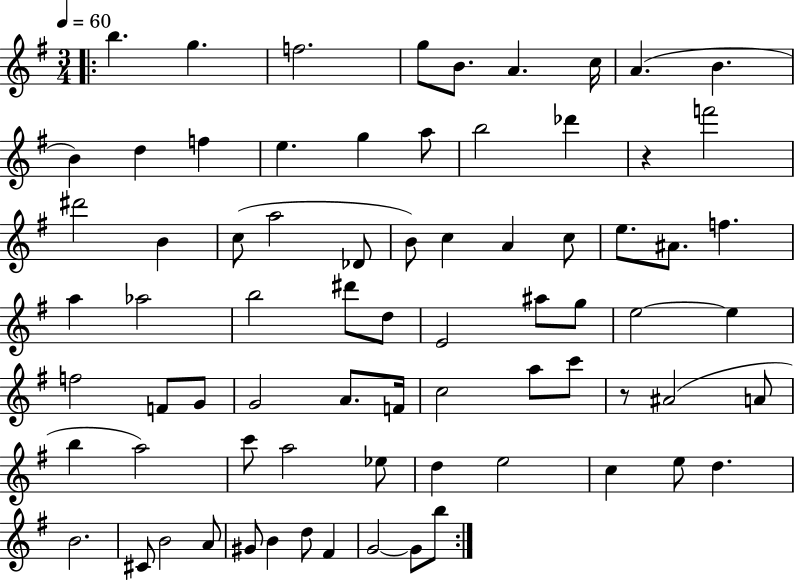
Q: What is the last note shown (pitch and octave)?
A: B5